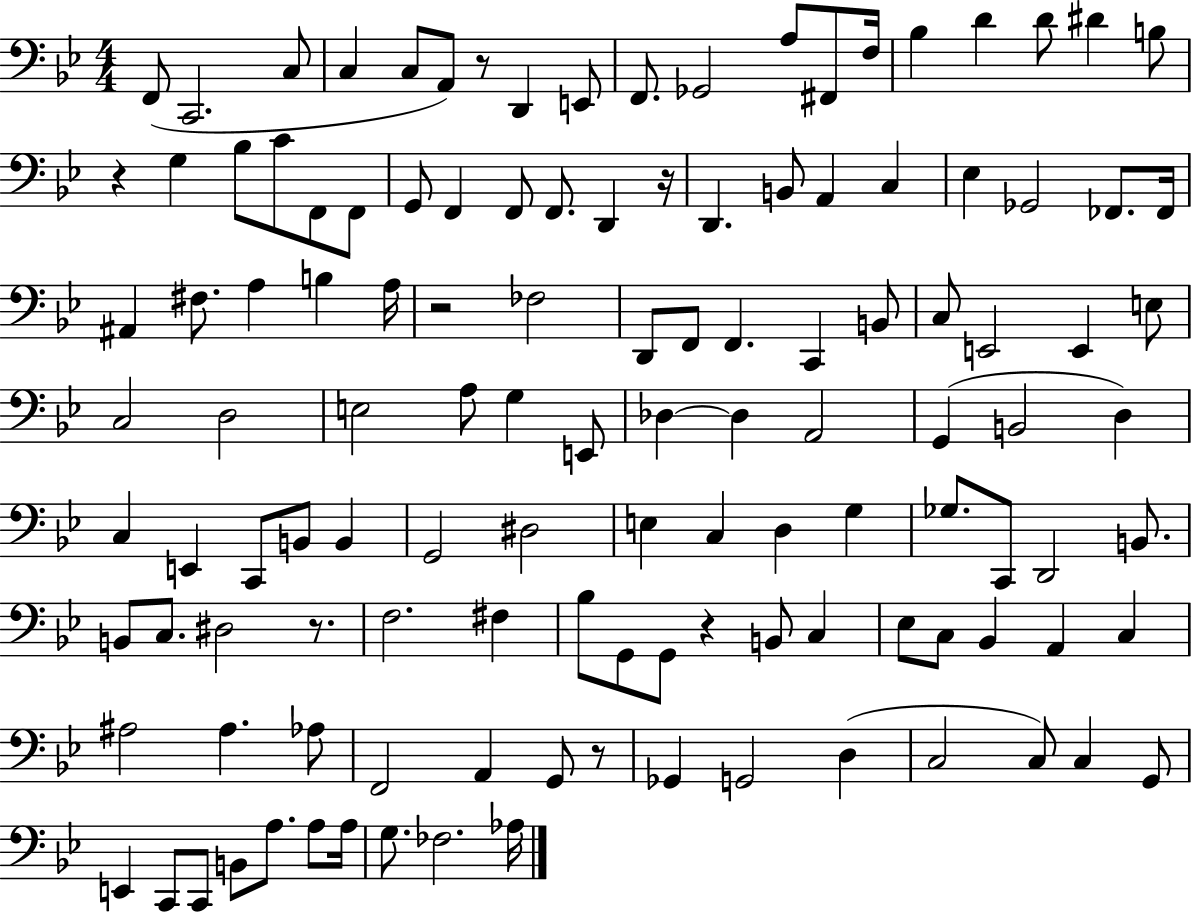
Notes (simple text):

F2/e C2/h. C3/e C3/q C3/e A2/e R/e D2/q E2/e F2/e. Gb2/h A3/e F#2/e F3/s Bb3/q D4/q D4/e D#4/q B3/e R/q G3/q Bb3/e C4/e F2/e F2/e G2/e F2/q F2/e F2/e. D2/q R/s D2/q. B2/e A2/q C3/q Eb3/q Gb2/h Fb2/e. Fb2/s A#2/q F#3/e. A3/q B3/q A3/s R/h Fb3/h D2/e F2/e F2/q. C2/q B2/e C3/e E2/h E2/q E3/e C3/h D3/h E3/h A3/e G3/q E2/e Db3/q Db3/q A2/h G2/q B2/h D3/q C3/q E2/q C2/e B2/e B2/q G2/h D#3/h E3/q C3/q D3/q G3/q Gb3/e. C2/e D2/h B2/e. B2/e C3/e. D#3/h R/e. F3/h. F#3/q Bb3/e G2/e G2/e R/q B2/e C3/q Eb3/e C3/e Bb2/q A2/q C3/q A#3/h A#3/q. Ab3/e F2/h A2/q G2/e R/e Gb2/q G2/h D3/q C3/h C3/e C3/q G2/e E2/q C2/e C2/e B2/e A3/e. A3/e A3/s G3/e. Fb3/h. Ab3/s